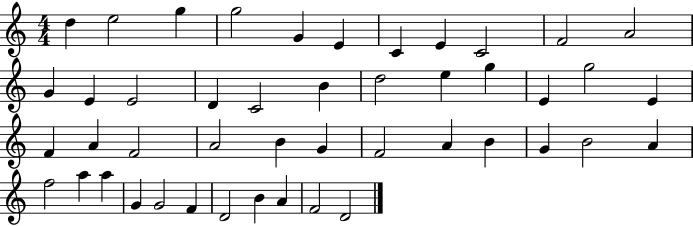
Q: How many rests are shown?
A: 0